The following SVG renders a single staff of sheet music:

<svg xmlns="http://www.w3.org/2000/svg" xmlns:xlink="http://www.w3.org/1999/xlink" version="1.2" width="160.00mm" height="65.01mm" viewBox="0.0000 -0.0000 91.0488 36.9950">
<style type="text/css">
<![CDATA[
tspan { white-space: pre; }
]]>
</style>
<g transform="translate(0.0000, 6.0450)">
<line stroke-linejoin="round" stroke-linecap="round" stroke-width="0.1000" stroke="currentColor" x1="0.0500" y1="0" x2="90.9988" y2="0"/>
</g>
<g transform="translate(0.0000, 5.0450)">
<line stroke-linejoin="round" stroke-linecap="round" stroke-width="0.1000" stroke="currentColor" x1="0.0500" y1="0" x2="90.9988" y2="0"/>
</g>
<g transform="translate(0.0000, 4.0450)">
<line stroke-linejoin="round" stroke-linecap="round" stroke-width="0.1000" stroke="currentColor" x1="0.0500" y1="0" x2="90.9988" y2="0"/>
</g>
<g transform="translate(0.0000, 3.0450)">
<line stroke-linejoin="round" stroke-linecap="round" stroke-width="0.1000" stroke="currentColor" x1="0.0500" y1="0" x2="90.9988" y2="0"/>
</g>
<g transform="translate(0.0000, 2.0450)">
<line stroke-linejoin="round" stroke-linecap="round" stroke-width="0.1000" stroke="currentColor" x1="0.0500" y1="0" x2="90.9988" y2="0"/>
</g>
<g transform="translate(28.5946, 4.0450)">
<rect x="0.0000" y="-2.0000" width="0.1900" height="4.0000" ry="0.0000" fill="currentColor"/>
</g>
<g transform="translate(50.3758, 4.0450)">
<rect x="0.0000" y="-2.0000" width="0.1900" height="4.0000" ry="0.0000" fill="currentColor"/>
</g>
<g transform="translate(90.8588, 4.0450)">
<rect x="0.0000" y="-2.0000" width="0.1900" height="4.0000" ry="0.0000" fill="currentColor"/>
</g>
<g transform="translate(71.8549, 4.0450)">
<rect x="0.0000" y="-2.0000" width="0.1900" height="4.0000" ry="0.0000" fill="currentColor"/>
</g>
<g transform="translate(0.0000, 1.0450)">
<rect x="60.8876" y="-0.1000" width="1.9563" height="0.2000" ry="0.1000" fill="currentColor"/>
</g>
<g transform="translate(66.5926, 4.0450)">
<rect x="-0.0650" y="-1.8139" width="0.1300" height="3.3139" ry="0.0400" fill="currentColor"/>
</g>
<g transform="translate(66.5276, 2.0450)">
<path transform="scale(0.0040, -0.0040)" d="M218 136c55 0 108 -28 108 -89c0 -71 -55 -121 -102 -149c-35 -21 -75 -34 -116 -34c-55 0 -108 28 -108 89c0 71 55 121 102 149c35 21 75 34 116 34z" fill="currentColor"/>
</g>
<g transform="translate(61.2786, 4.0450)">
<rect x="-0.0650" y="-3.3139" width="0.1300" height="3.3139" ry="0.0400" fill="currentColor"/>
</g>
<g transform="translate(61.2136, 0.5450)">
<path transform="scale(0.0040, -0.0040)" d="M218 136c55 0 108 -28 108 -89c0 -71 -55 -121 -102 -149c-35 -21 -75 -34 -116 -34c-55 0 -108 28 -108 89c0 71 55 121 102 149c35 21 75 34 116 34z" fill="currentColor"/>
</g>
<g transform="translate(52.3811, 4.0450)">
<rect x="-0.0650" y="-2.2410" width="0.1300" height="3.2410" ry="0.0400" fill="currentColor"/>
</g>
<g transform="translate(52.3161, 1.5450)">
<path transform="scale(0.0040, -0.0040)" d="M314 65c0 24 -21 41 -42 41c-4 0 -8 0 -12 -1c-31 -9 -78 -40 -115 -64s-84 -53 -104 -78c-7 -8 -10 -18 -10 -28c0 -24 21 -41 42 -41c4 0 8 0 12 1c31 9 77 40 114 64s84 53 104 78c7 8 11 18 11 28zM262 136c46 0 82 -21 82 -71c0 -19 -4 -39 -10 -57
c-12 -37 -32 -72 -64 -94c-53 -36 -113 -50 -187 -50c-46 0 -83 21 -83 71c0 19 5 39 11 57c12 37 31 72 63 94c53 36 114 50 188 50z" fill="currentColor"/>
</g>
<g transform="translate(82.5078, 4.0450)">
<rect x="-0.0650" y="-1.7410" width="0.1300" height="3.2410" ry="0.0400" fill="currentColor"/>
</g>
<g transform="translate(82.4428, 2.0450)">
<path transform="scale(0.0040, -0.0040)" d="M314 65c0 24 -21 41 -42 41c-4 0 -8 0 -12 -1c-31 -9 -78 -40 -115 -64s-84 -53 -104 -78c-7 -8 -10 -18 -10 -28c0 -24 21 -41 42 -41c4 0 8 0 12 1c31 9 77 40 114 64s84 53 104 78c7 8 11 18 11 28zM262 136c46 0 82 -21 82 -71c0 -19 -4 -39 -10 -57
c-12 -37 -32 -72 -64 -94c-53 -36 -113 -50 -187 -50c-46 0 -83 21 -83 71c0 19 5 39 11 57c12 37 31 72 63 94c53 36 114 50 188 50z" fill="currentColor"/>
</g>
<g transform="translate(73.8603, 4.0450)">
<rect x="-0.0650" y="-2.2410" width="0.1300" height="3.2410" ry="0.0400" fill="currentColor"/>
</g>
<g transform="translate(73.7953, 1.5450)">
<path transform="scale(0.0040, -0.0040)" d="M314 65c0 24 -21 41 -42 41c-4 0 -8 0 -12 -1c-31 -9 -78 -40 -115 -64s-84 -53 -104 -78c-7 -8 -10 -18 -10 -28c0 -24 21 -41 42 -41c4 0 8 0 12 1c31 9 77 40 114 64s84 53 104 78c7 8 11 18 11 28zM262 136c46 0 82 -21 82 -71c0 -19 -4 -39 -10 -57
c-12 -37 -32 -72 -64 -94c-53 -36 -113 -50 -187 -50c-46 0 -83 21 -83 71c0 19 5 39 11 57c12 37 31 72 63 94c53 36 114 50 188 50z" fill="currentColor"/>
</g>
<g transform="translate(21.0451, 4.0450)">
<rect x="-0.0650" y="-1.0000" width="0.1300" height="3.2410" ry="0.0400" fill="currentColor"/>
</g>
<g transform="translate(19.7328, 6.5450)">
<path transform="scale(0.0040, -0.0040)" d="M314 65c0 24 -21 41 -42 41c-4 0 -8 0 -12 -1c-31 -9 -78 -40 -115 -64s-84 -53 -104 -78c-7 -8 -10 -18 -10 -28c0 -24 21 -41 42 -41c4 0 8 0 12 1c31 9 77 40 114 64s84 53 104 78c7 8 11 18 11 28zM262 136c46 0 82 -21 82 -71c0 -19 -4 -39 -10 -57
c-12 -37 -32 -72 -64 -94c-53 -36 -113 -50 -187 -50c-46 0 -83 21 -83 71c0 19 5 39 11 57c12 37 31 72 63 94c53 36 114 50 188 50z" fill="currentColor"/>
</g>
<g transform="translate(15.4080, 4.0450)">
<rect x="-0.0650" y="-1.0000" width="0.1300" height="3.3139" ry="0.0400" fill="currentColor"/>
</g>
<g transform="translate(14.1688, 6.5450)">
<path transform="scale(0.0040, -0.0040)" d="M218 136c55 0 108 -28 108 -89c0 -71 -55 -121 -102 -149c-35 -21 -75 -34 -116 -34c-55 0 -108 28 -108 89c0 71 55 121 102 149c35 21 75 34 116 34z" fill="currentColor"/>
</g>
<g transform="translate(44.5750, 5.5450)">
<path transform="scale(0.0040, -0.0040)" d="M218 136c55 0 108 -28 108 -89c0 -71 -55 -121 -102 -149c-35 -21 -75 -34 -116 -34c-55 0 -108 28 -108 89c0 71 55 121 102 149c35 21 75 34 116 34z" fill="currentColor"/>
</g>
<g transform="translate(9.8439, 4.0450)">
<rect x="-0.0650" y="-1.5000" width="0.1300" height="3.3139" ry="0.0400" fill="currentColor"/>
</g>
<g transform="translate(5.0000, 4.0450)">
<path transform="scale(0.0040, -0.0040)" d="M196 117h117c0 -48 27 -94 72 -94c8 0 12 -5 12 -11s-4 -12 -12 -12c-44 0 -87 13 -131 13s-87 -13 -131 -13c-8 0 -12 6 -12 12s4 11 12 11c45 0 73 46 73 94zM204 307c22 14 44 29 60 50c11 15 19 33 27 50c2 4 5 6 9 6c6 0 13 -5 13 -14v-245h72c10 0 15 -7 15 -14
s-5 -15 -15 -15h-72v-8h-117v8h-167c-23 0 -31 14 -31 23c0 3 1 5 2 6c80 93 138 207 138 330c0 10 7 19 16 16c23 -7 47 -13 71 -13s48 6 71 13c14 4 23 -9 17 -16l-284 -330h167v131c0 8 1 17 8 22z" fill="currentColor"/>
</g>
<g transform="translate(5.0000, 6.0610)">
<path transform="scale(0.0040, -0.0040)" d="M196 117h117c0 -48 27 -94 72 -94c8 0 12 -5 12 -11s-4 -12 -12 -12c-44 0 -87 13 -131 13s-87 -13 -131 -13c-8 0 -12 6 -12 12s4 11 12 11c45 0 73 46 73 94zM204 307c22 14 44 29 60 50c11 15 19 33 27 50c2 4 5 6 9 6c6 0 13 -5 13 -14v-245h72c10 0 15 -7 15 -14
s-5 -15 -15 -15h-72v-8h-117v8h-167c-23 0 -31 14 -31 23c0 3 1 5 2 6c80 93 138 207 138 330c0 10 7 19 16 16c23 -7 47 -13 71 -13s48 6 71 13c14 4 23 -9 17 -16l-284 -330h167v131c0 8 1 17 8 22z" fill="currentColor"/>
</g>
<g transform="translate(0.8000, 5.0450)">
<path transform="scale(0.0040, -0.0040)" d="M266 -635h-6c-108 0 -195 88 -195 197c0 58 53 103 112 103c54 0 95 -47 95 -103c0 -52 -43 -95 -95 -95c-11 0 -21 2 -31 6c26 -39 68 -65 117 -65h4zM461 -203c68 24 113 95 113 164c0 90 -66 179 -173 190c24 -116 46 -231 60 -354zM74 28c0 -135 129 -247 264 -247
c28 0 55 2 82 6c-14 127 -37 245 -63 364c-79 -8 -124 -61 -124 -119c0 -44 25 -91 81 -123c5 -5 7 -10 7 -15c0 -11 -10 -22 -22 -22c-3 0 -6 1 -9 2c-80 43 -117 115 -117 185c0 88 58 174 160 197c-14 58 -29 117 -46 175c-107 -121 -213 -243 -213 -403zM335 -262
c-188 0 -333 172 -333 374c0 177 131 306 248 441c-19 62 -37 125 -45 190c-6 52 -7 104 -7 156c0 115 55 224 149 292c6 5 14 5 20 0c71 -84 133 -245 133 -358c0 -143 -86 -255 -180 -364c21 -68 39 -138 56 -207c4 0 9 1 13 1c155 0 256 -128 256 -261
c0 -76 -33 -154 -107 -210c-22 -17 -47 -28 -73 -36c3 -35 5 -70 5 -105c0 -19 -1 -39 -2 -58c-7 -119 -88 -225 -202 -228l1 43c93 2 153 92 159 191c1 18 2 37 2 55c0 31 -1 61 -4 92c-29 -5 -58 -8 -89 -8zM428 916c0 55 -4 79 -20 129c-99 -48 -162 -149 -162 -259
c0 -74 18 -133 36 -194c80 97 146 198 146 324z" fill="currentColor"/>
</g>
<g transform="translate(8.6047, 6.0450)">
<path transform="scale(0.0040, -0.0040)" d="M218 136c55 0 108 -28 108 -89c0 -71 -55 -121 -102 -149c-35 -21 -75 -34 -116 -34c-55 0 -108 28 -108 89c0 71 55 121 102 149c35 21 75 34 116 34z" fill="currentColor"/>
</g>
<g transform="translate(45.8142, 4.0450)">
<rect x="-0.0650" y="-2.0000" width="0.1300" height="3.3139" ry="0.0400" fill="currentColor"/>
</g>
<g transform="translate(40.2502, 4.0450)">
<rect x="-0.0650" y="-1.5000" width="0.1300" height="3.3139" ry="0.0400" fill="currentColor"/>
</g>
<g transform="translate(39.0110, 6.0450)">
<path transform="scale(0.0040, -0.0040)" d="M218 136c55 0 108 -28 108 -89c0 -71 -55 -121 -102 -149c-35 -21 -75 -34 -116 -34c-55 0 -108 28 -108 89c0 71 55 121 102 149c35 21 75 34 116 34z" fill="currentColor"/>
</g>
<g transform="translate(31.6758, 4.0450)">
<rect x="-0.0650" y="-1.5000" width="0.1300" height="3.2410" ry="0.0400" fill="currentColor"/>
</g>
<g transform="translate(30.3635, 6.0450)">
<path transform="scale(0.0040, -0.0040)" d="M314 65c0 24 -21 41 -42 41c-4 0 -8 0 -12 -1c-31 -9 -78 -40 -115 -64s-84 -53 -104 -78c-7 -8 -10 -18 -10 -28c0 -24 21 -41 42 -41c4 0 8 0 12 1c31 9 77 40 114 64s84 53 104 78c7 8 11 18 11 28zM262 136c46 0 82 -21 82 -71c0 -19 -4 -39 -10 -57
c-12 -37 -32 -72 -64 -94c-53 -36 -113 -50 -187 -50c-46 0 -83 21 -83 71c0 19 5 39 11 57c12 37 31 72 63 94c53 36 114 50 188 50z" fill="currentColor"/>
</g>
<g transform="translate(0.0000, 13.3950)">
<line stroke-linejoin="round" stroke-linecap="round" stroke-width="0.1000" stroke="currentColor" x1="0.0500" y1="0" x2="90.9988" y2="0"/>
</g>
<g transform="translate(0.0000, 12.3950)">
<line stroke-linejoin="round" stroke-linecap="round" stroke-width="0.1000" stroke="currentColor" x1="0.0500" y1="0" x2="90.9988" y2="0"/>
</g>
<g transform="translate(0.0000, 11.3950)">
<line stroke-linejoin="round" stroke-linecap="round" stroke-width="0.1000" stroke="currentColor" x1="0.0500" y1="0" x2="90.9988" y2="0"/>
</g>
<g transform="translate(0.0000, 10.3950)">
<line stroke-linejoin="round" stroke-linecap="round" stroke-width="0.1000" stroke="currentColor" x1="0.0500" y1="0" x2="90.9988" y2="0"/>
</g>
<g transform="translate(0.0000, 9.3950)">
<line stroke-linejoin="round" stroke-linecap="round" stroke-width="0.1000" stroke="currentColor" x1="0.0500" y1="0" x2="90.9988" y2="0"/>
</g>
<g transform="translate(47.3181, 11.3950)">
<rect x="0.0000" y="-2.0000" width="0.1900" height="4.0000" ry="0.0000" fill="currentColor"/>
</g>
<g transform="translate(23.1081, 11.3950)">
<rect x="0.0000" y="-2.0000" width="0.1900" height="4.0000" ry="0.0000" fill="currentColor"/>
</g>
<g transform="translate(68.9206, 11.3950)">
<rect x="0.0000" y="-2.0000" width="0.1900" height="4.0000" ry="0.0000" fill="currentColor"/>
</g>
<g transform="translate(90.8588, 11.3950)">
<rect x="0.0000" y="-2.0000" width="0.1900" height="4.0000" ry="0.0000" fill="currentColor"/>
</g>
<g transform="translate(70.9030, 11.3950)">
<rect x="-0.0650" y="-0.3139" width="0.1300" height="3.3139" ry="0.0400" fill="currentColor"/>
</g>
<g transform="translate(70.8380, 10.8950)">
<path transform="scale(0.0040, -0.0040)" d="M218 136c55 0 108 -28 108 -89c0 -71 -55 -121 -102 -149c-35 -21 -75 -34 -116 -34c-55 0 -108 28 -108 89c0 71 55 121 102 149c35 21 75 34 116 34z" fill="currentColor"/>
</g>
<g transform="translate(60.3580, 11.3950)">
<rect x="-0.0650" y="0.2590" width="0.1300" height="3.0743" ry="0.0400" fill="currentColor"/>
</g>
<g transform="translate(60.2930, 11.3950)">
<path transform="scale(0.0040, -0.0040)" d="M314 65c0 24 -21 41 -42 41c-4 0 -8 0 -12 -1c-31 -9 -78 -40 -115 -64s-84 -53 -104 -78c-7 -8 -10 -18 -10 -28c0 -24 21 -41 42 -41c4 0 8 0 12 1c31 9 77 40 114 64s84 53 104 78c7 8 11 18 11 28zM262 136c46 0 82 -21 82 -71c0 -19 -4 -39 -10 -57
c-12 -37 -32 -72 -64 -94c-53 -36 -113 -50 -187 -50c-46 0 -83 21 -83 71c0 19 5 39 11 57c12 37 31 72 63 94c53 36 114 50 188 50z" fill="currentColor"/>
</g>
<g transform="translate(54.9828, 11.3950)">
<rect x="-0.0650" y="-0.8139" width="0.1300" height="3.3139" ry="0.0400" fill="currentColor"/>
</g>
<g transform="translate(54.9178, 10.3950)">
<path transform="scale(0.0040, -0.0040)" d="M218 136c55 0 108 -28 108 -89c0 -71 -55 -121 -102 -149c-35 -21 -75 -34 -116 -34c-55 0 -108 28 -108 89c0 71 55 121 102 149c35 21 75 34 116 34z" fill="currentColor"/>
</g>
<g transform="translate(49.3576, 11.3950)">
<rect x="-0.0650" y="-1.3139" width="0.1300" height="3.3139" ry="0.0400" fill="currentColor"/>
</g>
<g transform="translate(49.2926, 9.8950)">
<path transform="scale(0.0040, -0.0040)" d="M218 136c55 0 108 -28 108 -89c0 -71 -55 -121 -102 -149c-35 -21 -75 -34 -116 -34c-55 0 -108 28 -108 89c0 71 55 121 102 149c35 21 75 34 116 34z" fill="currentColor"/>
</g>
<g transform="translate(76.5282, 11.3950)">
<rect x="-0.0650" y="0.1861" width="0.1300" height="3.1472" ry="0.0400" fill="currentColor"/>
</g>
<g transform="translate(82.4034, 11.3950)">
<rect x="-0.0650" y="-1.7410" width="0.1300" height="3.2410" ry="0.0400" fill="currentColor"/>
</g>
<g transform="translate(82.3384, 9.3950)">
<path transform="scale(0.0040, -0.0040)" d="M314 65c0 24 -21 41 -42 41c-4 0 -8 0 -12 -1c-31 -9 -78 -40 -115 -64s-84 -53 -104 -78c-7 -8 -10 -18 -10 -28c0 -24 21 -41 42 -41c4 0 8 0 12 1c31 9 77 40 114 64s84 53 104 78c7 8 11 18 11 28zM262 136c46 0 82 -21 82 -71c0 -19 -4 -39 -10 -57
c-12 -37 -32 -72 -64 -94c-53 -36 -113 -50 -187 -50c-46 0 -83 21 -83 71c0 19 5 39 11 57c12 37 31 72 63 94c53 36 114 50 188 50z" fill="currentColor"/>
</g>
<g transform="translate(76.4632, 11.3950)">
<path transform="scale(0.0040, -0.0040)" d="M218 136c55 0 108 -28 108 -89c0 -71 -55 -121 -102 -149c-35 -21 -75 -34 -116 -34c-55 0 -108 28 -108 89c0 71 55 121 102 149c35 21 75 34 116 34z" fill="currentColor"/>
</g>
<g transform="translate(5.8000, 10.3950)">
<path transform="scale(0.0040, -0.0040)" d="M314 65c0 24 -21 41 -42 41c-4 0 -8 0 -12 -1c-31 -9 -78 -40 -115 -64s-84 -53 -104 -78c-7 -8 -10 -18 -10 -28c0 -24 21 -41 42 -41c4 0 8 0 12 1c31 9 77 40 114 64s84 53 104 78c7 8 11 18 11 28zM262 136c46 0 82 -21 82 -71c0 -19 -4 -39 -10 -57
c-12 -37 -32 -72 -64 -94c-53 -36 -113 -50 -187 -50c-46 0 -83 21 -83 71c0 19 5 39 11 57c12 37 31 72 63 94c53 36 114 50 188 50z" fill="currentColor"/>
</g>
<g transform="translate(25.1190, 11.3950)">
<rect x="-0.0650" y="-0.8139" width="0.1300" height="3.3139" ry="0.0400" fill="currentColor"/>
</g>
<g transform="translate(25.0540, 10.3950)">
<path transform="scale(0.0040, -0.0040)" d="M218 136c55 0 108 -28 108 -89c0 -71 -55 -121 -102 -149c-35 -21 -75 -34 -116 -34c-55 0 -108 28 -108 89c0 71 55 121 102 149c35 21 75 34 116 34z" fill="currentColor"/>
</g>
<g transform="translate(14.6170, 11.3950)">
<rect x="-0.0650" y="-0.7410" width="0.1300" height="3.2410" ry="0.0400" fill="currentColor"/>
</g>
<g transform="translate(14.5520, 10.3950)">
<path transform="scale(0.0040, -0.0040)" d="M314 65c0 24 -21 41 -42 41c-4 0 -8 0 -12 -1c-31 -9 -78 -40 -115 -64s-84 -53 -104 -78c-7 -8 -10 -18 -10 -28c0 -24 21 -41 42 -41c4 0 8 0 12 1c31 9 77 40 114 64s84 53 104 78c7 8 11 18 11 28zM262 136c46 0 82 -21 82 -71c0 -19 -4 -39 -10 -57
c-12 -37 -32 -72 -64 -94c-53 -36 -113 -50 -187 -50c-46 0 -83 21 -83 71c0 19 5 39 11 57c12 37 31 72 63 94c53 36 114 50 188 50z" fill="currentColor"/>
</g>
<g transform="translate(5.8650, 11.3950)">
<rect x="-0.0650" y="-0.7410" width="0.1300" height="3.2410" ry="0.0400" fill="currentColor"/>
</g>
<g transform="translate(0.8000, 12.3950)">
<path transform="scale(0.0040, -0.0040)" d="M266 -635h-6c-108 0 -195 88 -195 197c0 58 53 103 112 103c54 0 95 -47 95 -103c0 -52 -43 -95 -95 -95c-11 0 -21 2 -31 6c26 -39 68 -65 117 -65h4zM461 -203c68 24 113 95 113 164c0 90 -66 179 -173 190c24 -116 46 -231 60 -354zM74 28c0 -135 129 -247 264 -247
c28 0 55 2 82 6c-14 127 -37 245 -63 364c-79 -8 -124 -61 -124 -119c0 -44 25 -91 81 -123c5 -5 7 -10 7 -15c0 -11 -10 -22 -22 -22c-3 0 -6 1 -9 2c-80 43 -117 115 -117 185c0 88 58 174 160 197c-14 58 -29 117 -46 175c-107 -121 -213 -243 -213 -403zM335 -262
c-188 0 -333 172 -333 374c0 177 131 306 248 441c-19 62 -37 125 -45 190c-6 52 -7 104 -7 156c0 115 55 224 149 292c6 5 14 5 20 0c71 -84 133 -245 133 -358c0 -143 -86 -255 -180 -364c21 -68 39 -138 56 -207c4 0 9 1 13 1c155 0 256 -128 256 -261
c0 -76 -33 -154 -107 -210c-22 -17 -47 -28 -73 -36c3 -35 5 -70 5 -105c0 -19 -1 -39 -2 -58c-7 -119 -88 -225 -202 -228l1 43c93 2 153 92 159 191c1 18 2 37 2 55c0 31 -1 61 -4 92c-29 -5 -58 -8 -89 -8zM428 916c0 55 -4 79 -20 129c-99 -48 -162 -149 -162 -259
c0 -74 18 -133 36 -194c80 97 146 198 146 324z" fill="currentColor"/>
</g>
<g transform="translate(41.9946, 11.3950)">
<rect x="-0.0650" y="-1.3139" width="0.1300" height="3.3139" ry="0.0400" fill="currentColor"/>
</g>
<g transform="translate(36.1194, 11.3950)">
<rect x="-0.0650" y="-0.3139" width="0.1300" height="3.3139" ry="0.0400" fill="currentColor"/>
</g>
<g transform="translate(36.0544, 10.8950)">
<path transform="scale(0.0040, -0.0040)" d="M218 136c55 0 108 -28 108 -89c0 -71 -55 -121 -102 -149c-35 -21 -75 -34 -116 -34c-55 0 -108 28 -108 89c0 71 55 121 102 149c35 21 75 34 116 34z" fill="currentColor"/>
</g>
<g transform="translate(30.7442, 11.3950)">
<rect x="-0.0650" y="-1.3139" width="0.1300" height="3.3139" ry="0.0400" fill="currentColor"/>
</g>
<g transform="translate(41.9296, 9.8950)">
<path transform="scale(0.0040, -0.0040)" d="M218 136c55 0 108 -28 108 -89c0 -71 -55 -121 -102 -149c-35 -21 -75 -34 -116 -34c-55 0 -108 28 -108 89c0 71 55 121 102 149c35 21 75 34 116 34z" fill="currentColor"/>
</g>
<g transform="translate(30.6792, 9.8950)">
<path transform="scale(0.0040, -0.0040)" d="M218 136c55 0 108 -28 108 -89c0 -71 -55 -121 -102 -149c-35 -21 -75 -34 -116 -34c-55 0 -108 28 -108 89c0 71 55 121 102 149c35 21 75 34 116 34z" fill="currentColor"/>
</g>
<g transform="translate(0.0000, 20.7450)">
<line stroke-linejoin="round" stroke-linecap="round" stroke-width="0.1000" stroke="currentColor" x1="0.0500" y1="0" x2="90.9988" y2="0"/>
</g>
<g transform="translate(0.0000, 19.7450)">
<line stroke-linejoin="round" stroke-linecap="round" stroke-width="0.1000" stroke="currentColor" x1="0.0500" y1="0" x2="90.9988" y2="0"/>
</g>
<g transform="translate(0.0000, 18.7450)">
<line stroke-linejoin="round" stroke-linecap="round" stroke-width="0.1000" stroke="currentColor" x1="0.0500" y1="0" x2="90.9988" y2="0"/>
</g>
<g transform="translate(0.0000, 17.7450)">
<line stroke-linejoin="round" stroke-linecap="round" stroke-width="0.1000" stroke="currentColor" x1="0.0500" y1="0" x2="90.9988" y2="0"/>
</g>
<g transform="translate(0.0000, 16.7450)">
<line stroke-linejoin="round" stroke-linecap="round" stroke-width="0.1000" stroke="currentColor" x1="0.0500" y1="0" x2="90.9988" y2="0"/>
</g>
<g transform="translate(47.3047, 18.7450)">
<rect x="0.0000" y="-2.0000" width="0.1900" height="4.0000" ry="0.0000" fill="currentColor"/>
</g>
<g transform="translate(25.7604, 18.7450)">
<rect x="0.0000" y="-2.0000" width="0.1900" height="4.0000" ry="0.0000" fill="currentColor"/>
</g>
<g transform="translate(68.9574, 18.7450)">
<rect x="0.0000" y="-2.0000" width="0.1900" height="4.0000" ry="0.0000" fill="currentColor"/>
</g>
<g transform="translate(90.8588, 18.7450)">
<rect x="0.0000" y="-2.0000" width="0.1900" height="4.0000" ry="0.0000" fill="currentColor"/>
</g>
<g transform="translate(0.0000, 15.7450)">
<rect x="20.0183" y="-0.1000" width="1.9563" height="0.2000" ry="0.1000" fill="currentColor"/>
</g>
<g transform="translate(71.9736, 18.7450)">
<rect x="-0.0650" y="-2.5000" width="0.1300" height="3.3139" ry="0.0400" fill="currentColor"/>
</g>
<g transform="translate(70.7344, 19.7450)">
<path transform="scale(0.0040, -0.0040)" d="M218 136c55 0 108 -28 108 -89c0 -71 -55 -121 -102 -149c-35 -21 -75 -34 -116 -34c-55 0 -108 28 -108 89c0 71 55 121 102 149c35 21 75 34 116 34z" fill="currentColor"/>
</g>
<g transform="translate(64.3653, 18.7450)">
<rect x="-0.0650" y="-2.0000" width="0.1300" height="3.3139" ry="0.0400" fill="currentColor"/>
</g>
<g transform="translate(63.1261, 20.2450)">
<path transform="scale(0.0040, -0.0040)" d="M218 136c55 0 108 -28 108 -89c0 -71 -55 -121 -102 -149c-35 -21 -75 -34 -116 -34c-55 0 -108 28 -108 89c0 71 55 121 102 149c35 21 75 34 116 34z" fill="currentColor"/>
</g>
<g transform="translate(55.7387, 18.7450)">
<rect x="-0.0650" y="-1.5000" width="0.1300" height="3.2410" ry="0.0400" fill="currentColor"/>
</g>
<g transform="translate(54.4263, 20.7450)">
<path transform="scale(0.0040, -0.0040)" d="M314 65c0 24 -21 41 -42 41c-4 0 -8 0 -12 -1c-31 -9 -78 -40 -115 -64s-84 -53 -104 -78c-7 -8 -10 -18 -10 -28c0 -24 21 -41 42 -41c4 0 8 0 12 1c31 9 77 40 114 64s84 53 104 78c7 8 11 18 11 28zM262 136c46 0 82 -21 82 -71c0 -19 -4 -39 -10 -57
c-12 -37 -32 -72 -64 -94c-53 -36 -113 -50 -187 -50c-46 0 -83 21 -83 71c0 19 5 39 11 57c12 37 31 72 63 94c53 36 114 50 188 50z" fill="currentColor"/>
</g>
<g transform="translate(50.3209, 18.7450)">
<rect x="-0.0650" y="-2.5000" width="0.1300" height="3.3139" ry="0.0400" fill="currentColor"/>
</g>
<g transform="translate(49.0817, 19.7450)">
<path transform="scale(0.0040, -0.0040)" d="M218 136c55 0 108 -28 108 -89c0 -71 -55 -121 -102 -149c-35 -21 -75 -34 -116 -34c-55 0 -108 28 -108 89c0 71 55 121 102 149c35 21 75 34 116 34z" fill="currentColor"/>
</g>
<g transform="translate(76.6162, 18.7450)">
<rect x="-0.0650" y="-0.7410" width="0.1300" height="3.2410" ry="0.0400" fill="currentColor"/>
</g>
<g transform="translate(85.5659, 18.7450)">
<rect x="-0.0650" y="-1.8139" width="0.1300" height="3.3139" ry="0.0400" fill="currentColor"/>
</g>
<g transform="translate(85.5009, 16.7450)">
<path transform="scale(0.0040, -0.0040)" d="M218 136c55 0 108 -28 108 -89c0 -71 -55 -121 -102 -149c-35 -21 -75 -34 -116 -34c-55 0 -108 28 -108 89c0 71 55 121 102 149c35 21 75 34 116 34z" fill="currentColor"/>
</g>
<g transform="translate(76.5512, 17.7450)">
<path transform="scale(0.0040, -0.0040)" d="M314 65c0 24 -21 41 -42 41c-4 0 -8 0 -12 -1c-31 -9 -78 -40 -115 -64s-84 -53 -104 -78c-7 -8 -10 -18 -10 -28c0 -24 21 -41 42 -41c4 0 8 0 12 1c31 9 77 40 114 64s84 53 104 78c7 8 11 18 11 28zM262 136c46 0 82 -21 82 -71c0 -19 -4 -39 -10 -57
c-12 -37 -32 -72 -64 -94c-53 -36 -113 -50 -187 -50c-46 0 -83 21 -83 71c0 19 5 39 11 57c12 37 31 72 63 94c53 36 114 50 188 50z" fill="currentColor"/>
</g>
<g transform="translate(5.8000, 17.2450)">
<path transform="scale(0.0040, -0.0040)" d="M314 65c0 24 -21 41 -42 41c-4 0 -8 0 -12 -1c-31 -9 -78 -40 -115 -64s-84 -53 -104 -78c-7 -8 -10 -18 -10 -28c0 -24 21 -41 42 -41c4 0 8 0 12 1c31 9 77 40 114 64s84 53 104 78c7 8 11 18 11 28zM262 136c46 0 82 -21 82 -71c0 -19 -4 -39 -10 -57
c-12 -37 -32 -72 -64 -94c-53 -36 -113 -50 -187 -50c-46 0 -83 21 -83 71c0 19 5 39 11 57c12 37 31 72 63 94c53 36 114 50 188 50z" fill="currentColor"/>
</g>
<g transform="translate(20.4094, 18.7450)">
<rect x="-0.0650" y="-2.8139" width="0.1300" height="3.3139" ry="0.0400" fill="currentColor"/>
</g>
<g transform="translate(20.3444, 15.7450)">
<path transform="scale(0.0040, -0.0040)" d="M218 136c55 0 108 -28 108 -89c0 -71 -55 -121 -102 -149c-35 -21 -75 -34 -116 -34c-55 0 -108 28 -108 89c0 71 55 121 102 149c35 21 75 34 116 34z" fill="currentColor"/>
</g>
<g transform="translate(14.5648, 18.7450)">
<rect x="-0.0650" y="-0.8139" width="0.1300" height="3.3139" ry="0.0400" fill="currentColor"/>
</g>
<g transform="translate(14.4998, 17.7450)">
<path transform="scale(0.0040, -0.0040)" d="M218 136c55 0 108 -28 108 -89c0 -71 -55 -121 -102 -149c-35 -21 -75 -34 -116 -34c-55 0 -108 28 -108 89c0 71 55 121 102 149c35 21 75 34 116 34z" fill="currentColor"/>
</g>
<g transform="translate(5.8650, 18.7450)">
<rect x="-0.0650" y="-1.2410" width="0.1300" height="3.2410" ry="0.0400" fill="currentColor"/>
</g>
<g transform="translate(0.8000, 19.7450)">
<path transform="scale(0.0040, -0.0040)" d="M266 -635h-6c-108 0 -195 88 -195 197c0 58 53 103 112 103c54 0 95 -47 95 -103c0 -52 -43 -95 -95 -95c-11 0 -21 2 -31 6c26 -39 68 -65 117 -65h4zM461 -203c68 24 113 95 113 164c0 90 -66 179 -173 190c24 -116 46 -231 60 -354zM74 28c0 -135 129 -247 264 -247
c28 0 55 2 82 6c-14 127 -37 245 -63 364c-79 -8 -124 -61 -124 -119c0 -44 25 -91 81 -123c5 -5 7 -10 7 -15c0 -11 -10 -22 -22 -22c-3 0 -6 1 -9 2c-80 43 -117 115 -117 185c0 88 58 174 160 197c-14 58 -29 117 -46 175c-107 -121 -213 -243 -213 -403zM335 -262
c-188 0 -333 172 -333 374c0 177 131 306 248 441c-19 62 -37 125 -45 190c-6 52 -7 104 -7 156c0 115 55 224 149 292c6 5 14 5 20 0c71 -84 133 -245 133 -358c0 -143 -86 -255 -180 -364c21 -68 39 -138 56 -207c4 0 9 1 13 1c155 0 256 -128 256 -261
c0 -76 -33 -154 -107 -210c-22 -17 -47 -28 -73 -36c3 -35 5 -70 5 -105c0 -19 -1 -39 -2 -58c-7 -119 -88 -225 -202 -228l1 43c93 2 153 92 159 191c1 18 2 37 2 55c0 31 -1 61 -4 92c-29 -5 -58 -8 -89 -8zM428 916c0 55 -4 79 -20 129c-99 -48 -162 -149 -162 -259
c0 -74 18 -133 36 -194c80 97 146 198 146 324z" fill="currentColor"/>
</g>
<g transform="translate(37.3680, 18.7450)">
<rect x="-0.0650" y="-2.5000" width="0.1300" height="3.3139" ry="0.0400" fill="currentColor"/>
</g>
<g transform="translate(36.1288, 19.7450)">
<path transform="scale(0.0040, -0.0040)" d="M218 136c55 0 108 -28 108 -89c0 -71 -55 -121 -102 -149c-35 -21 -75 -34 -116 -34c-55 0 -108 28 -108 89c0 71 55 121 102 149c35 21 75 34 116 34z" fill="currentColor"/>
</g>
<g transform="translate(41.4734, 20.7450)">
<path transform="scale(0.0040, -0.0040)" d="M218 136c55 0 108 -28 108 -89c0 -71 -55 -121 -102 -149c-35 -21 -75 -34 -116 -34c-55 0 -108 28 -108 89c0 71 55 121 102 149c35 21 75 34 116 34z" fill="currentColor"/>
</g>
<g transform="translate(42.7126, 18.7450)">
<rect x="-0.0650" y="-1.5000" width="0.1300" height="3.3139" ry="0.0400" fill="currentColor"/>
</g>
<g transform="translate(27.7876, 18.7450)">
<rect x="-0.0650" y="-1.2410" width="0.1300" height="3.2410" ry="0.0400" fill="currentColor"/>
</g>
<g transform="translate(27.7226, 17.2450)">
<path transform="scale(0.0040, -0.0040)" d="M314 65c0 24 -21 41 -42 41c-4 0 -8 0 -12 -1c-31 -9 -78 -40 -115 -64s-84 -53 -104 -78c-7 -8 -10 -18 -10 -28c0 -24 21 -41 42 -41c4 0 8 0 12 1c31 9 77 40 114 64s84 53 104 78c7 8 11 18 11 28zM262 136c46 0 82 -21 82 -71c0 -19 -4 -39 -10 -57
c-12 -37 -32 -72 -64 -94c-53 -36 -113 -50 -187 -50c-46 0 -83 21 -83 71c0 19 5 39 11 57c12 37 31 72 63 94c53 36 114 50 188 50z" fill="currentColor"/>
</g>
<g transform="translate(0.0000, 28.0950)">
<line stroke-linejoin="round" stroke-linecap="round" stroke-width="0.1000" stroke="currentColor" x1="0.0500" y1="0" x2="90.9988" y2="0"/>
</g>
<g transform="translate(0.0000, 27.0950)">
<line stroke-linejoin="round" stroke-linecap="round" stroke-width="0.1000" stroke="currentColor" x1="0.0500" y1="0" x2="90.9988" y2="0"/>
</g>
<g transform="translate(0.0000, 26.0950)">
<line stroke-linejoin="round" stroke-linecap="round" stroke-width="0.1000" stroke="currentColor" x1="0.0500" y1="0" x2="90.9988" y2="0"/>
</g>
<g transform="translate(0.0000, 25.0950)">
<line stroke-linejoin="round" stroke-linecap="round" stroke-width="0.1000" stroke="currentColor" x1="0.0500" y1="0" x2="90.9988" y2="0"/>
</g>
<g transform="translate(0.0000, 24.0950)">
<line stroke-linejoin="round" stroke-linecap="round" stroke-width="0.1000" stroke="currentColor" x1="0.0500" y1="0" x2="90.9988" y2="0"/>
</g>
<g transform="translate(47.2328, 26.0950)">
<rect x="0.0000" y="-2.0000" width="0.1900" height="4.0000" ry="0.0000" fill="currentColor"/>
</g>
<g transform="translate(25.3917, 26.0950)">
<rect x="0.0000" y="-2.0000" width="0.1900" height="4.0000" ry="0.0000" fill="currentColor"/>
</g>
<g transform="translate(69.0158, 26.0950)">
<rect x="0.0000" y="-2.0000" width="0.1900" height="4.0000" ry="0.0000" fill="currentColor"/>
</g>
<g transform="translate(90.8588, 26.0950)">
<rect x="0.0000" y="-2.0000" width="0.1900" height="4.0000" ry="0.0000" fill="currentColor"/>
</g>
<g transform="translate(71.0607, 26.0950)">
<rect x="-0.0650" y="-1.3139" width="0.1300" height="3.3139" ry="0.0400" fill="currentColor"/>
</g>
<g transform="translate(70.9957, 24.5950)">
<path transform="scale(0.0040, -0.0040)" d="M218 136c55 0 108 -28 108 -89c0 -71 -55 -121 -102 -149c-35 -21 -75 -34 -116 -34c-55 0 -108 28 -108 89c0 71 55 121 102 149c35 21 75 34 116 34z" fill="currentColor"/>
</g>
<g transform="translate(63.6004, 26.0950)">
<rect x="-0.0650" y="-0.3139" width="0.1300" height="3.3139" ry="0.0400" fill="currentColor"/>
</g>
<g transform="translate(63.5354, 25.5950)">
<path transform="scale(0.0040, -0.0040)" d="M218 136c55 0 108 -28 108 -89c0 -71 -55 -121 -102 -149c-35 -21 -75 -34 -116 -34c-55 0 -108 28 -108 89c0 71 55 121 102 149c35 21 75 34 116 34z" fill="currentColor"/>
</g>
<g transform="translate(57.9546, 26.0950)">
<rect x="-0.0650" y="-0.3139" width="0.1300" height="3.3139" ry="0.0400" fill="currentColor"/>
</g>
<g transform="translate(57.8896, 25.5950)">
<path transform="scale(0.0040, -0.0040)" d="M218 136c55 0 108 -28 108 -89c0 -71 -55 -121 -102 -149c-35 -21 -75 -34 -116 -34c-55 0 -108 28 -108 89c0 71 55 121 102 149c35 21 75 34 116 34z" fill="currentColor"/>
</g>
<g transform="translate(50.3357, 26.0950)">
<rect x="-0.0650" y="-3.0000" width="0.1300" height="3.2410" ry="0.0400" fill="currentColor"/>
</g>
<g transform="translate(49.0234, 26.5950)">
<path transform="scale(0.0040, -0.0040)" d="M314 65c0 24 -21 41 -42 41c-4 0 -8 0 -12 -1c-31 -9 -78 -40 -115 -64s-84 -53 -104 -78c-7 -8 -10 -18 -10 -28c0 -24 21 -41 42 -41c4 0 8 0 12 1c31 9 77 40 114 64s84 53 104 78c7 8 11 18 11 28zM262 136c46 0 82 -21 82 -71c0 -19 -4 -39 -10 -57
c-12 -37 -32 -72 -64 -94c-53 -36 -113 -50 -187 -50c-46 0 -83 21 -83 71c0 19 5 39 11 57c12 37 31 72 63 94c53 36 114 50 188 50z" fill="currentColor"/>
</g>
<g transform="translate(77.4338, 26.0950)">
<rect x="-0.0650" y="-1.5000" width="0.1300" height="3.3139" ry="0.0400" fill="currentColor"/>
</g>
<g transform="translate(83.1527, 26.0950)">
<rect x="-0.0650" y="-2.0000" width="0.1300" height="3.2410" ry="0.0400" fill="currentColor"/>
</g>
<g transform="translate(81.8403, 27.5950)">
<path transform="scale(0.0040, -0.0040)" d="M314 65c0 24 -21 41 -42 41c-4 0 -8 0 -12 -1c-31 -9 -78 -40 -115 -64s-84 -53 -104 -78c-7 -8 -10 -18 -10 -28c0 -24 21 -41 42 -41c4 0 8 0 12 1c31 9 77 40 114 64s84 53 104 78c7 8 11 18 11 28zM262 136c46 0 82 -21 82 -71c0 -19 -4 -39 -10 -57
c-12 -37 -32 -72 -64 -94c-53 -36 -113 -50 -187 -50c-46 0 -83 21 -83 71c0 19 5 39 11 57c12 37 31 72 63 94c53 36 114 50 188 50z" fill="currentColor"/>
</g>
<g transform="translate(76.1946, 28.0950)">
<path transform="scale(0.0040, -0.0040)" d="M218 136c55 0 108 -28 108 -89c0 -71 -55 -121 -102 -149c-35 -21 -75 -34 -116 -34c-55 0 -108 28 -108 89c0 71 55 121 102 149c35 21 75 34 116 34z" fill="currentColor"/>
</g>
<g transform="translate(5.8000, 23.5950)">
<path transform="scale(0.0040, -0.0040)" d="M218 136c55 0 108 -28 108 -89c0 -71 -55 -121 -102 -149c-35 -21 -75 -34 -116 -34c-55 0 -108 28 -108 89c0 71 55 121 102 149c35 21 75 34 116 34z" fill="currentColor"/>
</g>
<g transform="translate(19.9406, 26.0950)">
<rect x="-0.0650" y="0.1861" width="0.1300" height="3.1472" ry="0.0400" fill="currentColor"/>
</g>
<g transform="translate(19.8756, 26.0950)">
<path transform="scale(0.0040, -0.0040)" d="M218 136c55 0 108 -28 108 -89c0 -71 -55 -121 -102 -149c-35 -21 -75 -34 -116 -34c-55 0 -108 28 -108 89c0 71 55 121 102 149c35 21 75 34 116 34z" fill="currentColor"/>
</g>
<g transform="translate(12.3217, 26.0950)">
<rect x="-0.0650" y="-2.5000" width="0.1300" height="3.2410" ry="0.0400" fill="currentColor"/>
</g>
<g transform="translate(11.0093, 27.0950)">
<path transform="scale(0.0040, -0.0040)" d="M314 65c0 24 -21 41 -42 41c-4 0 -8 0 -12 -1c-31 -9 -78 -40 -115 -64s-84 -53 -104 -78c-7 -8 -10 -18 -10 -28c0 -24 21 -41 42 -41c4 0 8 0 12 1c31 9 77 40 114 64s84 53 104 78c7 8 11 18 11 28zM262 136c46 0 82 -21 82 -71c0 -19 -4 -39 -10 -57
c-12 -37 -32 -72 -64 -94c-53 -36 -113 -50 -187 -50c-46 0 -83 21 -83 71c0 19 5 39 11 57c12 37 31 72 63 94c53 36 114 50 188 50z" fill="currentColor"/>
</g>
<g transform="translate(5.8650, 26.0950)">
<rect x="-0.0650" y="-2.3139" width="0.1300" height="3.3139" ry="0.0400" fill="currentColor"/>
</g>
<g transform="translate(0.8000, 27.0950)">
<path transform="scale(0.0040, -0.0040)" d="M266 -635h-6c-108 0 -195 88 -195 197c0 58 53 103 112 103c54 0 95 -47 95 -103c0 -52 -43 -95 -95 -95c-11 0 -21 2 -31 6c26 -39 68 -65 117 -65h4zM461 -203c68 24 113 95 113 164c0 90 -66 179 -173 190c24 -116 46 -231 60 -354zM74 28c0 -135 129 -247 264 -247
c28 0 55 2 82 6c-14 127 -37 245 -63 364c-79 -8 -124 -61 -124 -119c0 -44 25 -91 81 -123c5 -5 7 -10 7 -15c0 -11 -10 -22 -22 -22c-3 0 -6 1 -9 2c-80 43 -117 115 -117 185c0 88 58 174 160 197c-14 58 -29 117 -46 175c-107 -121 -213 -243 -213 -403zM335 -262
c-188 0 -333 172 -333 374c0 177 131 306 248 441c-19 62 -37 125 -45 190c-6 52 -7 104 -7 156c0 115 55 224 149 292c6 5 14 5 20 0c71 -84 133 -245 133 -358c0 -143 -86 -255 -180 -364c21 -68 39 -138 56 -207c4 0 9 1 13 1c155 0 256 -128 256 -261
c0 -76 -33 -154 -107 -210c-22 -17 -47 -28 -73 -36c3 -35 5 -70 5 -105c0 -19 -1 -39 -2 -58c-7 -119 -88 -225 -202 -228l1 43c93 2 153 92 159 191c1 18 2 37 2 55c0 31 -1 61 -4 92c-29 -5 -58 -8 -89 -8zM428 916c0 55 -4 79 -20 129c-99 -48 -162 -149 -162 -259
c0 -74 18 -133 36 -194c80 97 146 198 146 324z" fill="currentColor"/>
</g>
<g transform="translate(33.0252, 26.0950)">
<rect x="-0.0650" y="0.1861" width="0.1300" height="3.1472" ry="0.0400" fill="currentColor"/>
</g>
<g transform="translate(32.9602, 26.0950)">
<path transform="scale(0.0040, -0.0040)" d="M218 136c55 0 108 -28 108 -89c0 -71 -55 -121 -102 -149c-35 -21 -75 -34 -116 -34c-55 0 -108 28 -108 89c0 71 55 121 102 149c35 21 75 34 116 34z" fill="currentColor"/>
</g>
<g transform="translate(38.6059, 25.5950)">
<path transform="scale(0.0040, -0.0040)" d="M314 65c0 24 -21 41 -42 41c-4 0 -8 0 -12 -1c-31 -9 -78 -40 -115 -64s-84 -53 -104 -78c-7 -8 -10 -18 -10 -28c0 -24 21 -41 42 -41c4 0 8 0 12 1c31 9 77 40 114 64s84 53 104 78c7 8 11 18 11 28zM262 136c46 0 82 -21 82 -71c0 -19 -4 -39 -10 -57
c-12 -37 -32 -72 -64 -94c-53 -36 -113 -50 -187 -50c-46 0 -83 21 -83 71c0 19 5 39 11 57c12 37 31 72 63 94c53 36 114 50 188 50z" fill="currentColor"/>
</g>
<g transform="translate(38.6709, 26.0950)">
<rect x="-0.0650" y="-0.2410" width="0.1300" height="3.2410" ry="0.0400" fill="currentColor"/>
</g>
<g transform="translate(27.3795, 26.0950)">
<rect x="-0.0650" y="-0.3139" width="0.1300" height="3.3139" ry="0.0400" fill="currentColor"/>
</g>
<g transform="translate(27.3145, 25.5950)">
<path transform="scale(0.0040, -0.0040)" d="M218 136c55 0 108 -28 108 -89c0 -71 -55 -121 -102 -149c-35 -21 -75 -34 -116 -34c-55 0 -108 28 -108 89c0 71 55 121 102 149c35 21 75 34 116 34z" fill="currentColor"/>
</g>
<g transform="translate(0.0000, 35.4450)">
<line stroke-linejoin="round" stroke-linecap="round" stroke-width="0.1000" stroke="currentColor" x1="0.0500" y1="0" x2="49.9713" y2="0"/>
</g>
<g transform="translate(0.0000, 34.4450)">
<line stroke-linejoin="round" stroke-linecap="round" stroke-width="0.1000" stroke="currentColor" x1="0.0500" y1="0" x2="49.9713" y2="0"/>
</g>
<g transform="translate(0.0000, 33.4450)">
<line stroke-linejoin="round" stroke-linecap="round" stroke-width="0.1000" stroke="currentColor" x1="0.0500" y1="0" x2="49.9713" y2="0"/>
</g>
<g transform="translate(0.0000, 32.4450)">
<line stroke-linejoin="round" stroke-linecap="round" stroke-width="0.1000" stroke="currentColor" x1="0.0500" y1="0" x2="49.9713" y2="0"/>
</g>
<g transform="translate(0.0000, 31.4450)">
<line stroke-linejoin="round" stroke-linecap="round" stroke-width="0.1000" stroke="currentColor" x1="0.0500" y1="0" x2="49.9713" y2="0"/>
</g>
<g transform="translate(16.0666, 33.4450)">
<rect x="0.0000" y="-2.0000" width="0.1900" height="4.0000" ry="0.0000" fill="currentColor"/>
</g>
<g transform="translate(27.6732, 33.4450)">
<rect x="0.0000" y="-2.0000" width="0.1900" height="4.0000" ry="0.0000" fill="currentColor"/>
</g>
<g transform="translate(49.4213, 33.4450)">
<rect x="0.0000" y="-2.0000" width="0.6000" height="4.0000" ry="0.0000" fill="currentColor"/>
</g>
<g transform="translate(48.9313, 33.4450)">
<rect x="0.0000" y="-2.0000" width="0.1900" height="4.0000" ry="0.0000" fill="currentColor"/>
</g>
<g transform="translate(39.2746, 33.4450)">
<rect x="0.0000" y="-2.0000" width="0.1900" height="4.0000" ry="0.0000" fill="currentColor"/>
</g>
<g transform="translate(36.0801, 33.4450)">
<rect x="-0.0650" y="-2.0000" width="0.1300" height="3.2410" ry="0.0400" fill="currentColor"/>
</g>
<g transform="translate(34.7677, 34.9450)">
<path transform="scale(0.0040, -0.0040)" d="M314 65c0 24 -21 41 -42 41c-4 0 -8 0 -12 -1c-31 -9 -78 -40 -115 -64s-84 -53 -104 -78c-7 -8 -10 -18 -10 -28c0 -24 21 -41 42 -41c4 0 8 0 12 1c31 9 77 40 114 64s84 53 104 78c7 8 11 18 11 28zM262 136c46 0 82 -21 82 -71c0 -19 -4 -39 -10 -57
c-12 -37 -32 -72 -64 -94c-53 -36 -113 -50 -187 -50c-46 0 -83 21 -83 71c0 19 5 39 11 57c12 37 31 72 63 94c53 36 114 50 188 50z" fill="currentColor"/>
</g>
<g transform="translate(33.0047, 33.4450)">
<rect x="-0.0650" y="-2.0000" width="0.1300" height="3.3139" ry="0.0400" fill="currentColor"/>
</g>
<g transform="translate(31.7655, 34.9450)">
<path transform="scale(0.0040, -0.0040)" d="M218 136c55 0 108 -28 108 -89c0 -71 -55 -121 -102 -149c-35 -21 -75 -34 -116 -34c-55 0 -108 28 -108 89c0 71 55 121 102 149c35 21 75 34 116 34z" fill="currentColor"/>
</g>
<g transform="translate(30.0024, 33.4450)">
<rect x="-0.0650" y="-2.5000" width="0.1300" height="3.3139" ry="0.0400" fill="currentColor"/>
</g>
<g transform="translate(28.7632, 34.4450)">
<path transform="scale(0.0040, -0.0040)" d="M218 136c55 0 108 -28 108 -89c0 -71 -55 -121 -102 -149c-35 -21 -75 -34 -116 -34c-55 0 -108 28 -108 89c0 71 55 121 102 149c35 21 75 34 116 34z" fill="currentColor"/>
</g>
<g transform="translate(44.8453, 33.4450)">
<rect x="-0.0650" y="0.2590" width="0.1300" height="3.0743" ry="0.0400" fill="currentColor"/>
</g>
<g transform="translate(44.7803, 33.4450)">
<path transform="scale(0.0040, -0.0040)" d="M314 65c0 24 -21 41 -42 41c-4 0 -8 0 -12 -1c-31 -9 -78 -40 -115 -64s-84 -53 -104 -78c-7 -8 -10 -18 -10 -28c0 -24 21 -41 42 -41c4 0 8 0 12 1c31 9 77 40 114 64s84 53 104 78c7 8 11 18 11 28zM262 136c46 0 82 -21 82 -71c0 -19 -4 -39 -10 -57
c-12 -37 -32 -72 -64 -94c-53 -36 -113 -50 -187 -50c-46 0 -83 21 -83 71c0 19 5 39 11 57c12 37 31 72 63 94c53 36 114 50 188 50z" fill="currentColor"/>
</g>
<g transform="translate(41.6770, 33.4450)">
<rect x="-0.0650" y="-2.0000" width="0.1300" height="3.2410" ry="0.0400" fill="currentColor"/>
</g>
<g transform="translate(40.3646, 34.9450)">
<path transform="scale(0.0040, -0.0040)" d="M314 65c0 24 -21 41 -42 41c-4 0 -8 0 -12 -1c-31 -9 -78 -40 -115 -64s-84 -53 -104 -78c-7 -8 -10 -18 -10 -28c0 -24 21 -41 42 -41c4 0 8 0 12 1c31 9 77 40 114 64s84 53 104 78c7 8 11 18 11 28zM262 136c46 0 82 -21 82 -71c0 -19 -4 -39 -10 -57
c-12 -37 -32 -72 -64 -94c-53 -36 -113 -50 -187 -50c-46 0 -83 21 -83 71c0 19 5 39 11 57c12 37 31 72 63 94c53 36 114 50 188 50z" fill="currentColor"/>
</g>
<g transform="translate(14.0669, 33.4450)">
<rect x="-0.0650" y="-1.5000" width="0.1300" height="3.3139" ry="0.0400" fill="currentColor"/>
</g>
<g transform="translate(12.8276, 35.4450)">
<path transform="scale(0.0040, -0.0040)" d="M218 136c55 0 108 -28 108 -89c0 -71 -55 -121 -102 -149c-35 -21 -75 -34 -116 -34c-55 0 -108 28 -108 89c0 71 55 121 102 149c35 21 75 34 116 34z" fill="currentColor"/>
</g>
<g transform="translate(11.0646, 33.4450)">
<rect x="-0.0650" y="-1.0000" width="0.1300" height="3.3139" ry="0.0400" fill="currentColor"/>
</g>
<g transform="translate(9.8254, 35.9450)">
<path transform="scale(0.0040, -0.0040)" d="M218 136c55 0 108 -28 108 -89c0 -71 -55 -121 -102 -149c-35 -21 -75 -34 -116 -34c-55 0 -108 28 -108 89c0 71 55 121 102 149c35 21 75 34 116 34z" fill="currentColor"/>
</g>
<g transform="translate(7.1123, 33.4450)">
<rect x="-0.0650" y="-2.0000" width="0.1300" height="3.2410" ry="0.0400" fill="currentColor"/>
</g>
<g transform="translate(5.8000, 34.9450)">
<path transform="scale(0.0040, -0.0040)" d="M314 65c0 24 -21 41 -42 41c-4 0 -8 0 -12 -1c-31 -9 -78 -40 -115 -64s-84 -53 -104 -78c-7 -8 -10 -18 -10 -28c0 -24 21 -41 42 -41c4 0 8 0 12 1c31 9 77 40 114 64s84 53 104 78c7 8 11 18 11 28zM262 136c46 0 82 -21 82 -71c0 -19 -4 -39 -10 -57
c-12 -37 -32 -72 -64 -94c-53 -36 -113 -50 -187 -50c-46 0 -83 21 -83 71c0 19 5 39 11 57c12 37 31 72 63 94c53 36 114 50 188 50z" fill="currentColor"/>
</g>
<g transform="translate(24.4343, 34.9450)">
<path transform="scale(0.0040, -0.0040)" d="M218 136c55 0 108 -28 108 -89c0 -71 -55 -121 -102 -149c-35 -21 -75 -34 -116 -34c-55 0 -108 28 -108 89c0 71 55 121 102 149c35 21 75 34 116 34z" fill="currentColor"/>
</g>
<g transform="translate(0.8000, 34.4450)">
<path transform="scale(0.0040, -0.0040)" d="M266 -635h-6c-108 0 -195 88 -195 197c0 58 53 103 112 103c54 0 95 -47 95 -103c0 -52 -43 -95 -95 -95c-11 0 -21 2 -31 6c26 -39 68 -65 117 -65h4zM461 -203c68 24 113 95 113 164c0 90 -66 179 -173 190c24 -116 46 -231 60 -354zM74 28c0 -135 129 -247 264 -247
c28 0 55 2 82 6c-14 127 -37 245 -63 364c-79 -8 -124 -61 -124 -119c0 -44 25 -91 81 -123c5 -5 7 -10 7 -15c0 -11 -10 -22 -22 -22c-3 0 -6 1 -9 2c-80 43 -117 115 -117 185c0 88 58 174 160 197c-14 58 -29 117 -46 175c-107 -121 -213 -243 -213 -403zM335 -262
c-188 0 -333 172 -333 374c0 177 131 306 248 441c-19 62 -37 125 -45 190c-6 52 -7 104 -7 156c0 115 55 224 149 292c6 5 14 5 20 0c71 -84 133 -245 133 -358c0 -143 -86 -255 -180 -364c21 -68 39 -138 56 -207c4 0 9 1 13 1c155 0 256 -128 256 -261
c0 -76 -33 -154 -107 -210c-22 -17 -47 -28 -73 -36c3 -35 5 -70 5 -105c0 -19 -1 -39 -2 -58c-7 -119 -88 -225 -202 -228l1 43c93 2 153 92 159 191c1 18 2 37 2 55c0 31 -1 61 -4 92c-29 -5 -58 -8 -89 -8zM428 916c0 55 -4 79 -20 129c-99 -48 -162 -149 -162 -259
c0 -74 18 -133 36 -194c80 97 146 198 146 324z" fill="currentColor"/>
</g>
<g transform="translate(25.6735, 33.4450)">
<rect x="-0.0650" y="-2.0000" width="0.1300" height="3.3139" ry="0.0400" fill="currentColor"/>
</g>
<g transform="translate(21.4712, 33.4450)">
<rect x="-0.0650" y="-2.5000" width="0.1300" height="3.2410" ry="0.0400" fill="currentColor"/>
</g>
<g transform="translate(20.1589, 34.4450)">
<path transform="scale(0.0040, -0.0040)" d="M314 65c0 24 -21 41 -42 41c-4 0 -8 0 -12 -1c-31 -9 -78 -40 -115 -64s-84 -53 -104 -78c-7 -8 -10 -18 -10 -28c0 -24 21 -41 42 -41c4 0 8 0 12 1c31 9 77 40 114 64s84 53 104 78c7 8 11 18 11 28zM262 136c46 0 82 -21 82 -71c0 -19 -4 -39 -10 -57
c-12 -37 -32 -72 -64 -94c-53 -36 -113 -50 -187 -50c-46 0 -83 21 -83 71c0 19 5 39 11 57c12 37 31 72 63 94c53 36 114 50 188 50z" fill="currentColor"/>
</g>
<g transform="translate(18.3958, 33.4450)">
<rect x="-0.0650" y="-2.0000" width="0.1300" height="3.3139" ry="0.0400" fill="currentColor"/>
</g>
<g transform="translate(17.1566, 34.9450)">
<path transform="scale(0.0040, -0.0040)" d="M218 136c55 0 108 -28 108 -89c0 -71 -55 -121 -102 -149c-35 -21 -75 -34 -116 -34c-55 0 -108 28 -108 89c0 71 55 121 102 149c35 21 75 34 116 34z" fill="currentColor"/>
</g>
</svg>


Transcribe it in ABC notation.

X:1
T:
M:4/4
L:1/8
K:C
E2 D2 D4 | E4 E2 F2 | g4 b2 f2 | g4 f4 |
d4 d4 | d2 e2 c2 e2 | e2 d2 B4 | c2 B2 f4 |
e4 d2 a2 | e4 G2 E2 | G2 E4 F2 | G2 d4 f2 |
g2 G4 B2 | c2 B2 c4 | A4 c2 c2 | e2 E2 F4 |
F4 D2 E2 | F2 G4 F2 | G2 F2 F4 | F4 B4 |]